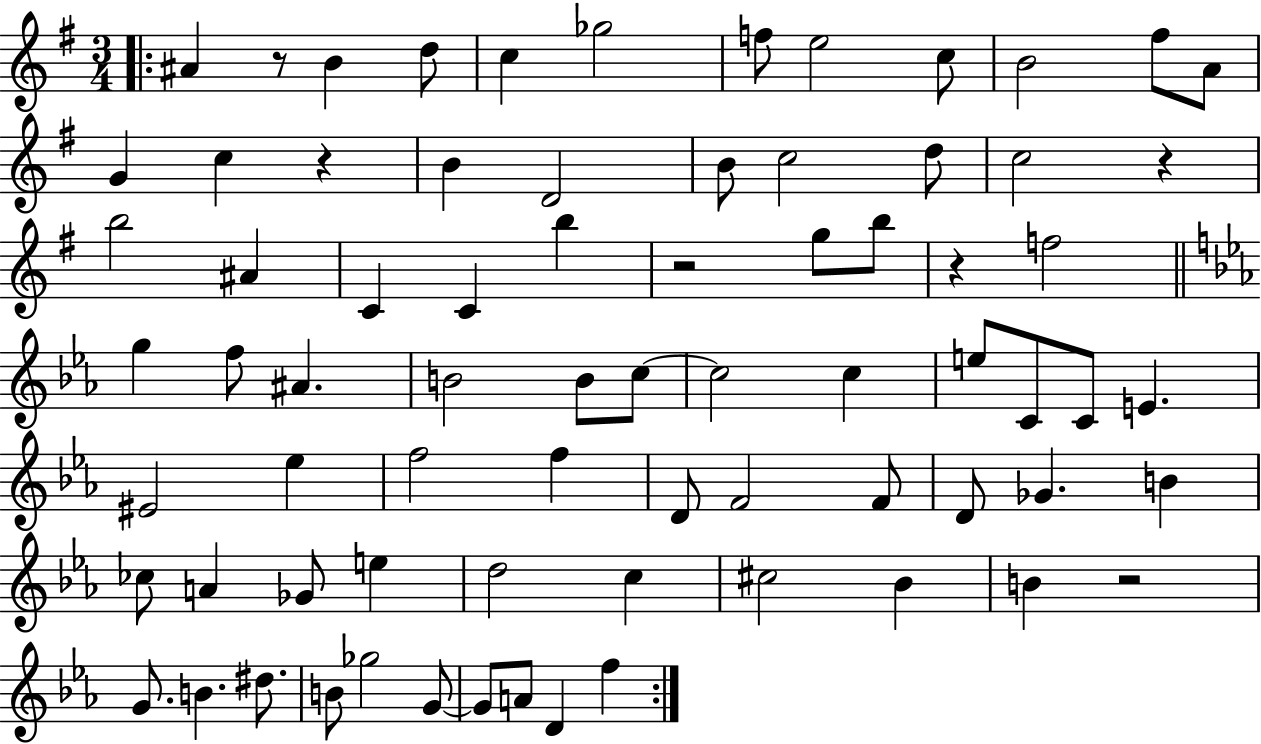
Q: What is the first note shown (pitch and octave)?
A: A#4